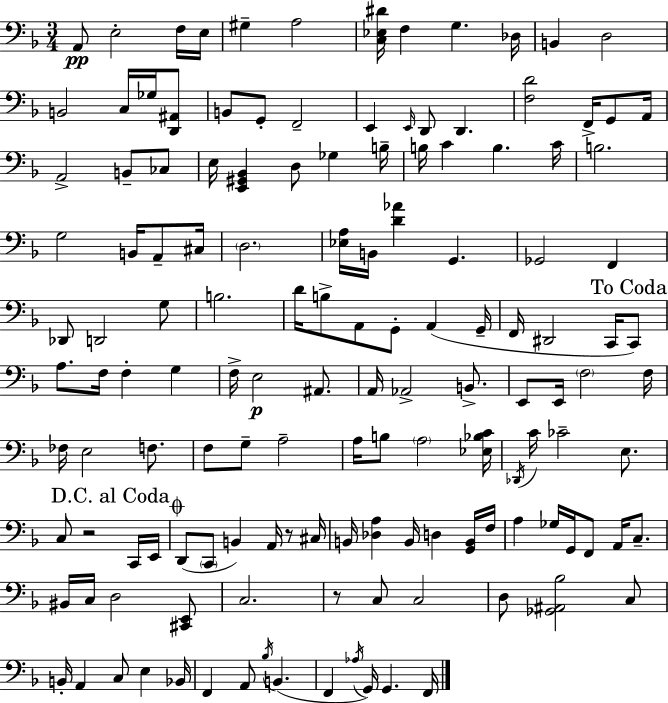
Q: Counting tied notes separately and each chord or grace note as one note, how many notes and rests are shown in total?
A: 140